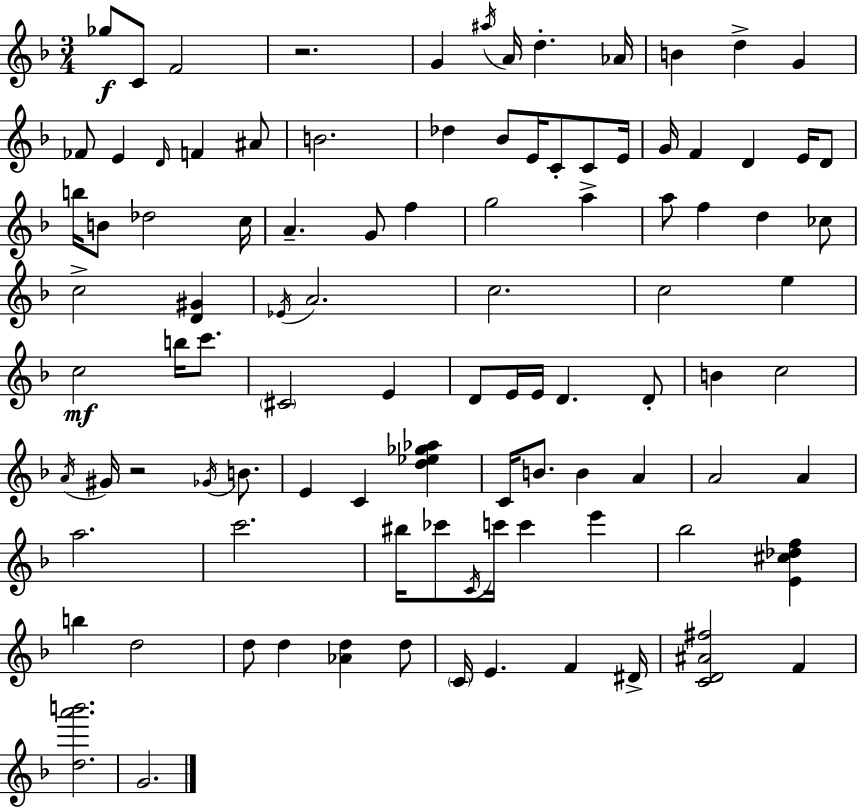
X:1
T:
M:3/4
L:1/8
K:F
!f!_g C F4 | z6 | G2 {/^a/2} =A/2 .d3 _A/2 | =B2 !accent!d2 G2 |
_F E2 {D/2} =F2 ^A | =B6 | _d2 B E/2 .C C E/2 | G/2 F2 D2 E/2 D |
=b/2 =B _d4 c/2 | !tenuto!A3 G f2 | g4 !accent!a2 | a f2 d2 _c |
!accent!c4 [D^G]2 | {/_E/2} A6 | c6 | c4 e2 |
!mf!c4 =b/2 c'3/2 | ^C4 E2 | D E/2 E/2 D3 .D | =B2 c4 |
{/A/2} ^G/2 z4 {/_G/2} =B3/2 | E2 C2 [d_e_g_a]2 | C/2 =B3/2 =B2 A2 | A4 A2 |
a6 | c'6 | ^b/2 _c' {/=C/2} =c'/2 =c'2 e'2 | b4 [E^c_df]2 |
=b2 d4 | d d2 [_Ad]2 d | C/2 E3 F2 !accent!^D/2 | [CD^A^f]4 =F2 |
[da'=b']6 | G6 |]